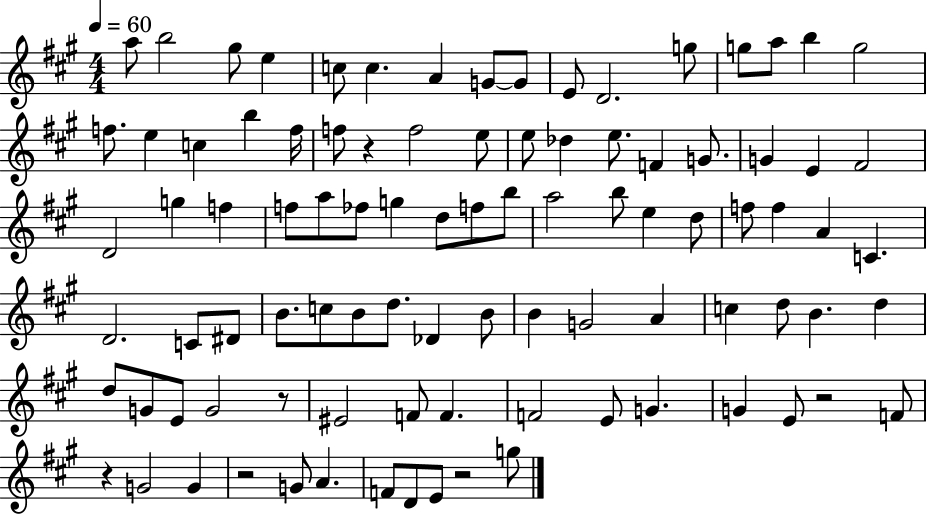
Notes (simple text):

A5/e B5/h G#5/e E5/q C5/e C5/q. A4/q G4/e G4/e E4/e D4/h. G5/e G5/e A5/e B5/q G5/h F5/e. E5/q C5/q B5/q F5/s F5/e R/q F5/h E5/e E5/e Db5/q E5/e. F4/q G4/e. G4/q E4/q F#4/h D4/h G5/q F5/q F5/e A5/e Fb5/e G5/q D5/e F5/e B5/e A5/h B5/e E5/q D5/e F5/e F5/q A4/q C4/q. D4/h. C4/e D#4/e B4/e. C5/e B4/e D5/e. Db4/q B4/e B4/q G4/h A4/q C5/q D5/e B4/q. D5/q D5/e G4/e E4/e G4/h R/e E#4/h F4/e F4/q. F4/h E4/e G4/q. G4/q E4/e R/h F4/e R/q G4/h G4/q R/h G4/e A4/q. F4/e D4/e E4/e R/h G5/e